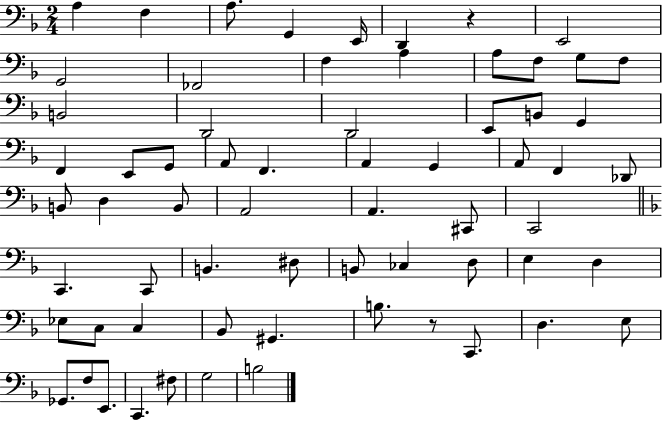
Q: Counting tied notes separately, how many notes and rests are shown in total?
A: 65